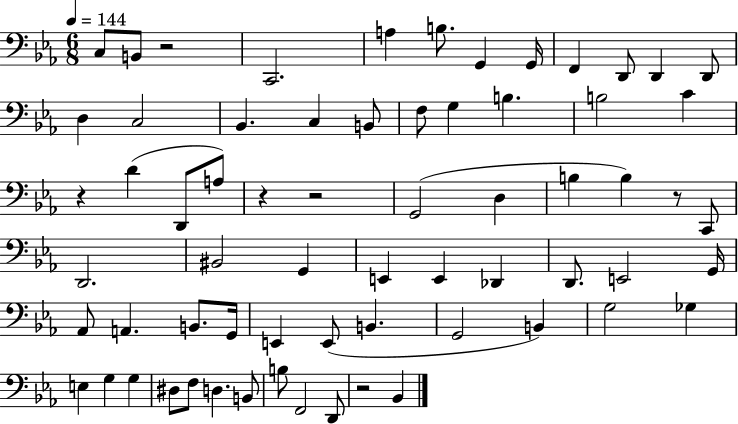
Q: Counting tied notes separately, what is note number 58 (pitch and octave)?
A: F2